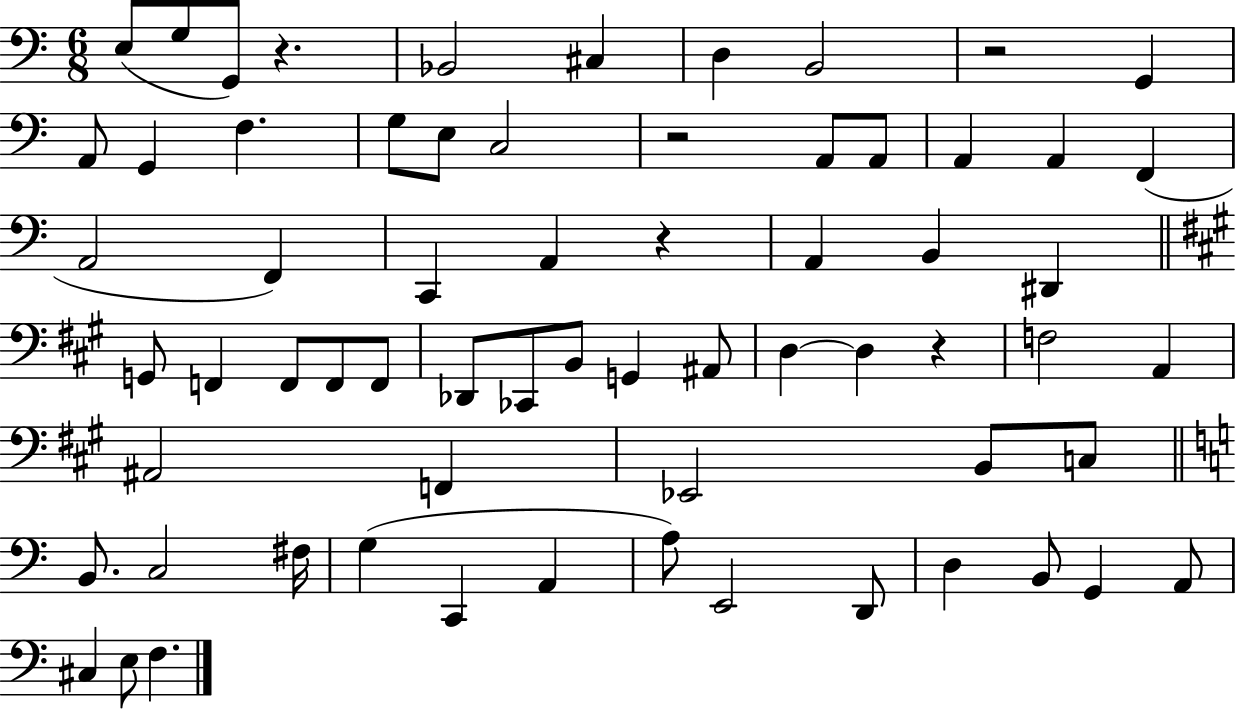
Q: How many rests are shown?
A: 5